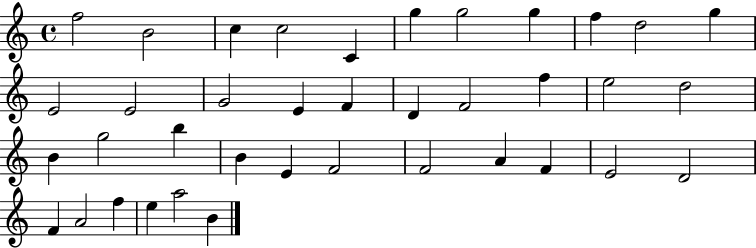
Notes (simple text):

F5/h B4/h C5/q C5/h C4/q G5/q G5/h G5/q F5/q D5/h G5/q E4/h E4/h G4/h E4/q F4/q D4/q F4/h F5/q E5/h D5/h B4/q G5/h B5/q B4/q E4/q F4/h F4/h A4/q F4/q E4/h D4/h F4/q A4/h F5/q E5/q A5/h B4/q